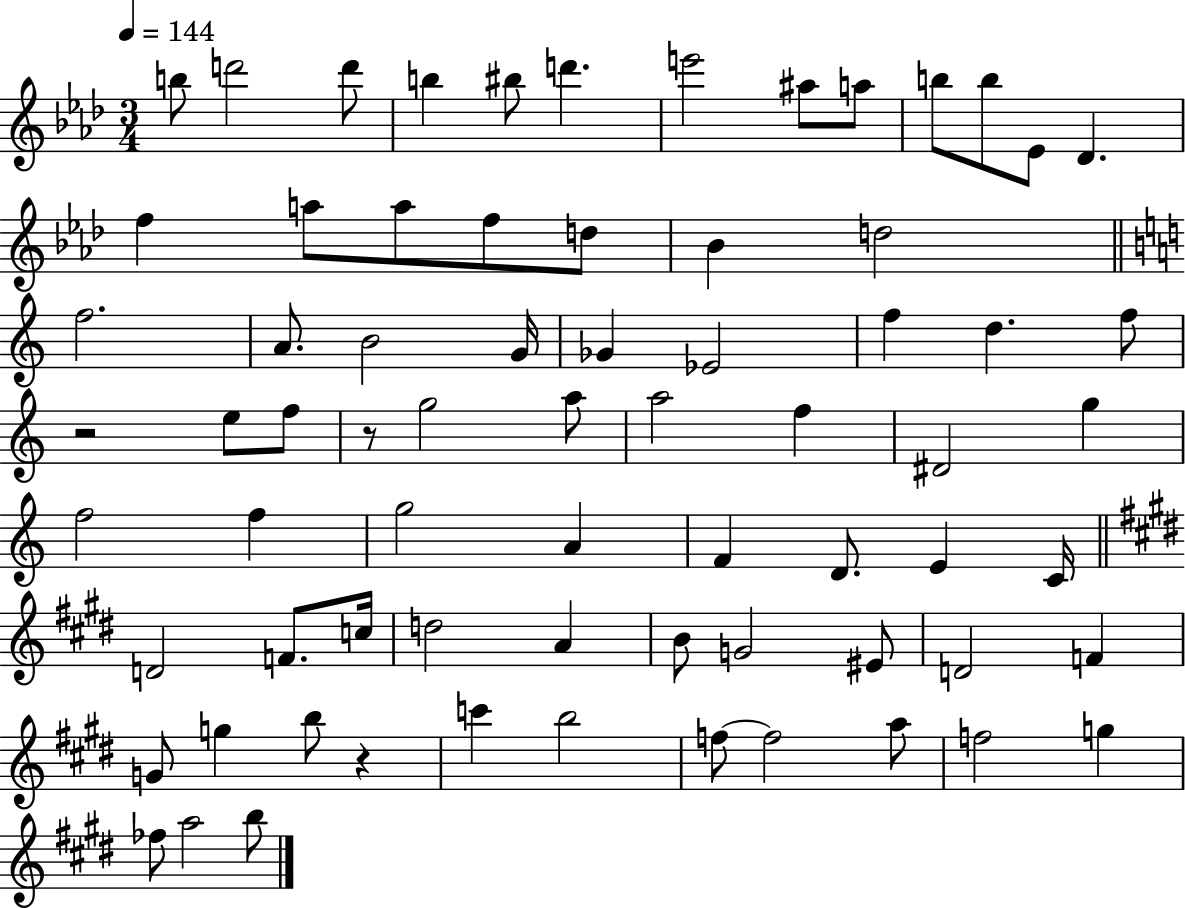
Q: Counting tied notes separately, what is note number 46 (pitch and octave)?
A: D4